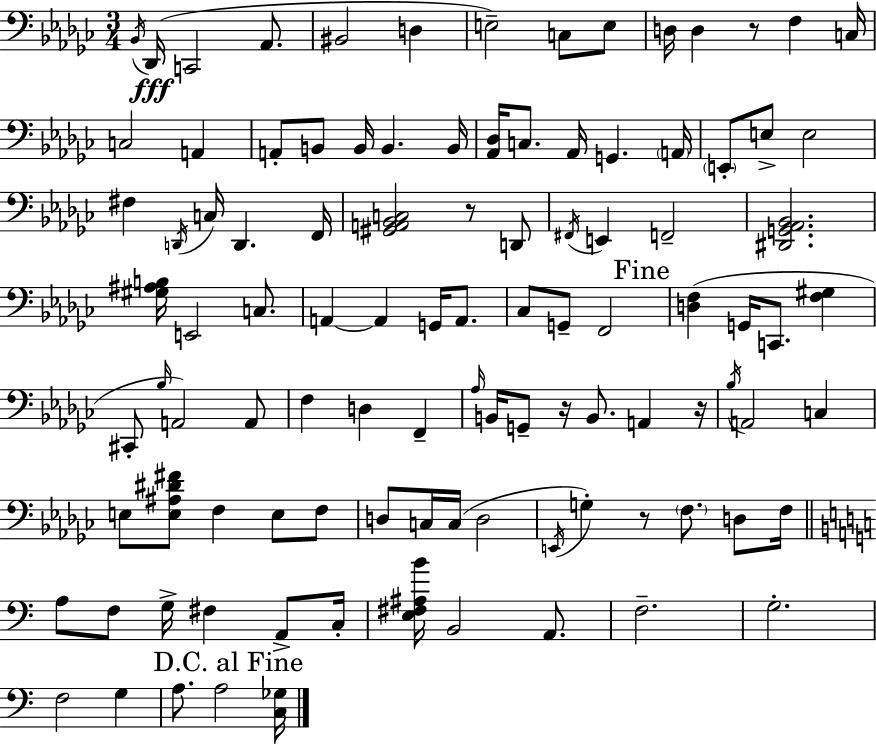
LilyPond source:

{
  \clef bass
  \numericTimeSignature
  \time 3/4
  \key ees \minor
  \acciaccatura { bes,16 }\fff des,16( c,2 aes,8. | bis,2 d4 | e2--) c8 e8 | d16 d4 r8 f4 c16 | \break c2 a,4 | a,8-. b,8 b,16 b,4. b,16 | <aes, des>16 c8. aes,16 g,4. \parenthesize a,16 | \parenthesize e,8-. e8-> e2 | \break fis4 \acciaccatura { d,16 } c16 d,4. f,16 | <gis, a, bes, c>2 r8 d,8 | \acciaccatura { fis,16 } e,4 f,2-- | <dis, g, aes, bes,>2. | \break <gis ais b>16 e,2 c8. | a,4~ a,4 g,16 a,8. | ces8 g,8-- f,2 | \once \override Score.RehearsalMark.break-visibility = #begin-of-line-invisible \once \override Score.RehearsalMark.self-alignment-X = #RIGHT \mark "Fine" <d f>4( g,16 c,8. <f gis>4 | \break cis,8-. \grace { bes16 }) a,2 a,8 | f4 d4 f,4-- | \grace { aes16 } b,16 g,8-- r16 b,8. a,4 r16 | \acciaccatura { bes16 } a,2 c4 | \break e8 <e ais dis' fis'>8 f4 e8 f8 | d8 c16 c16( d2 | \acciaccatura { e,16 } g4-.) r8 \parenthesize f8. d8 f16 | \bar "||" \break \key c \major a8 f8 g16-> fis4 a,8-> c16-. | <e fis ais b'>16 b,2 a,8. | f2.-- | g2.-. | \break f2 g4 | a8. a2 <c ges>16 | \once \override Score.RehearsalMark.break-visibility = #begin-of-line-invisible \once \override Score.RehearsalMark.self-alignment-X = #RIGHT \mark "D.C. al Fine" \bar "|."
}